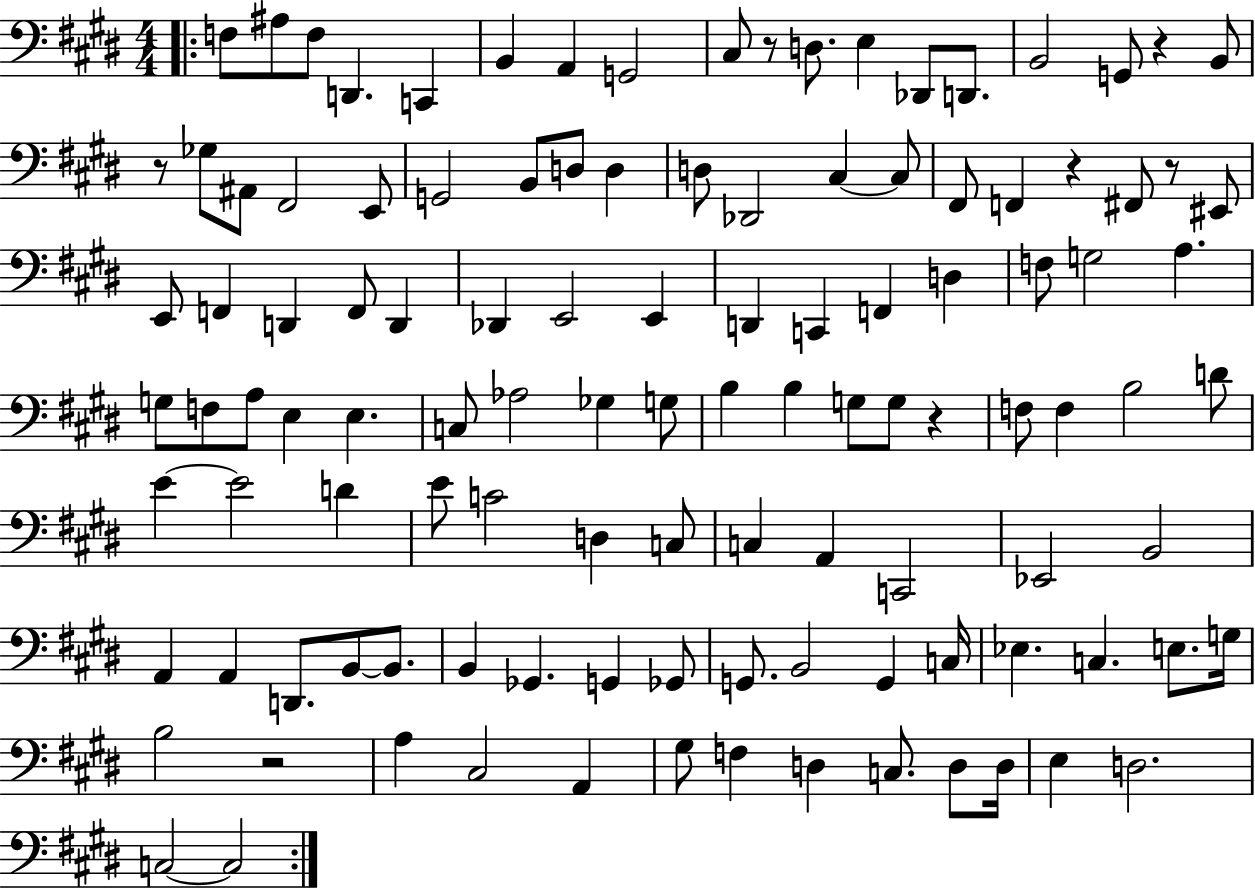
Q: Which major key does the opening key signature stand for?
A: E major